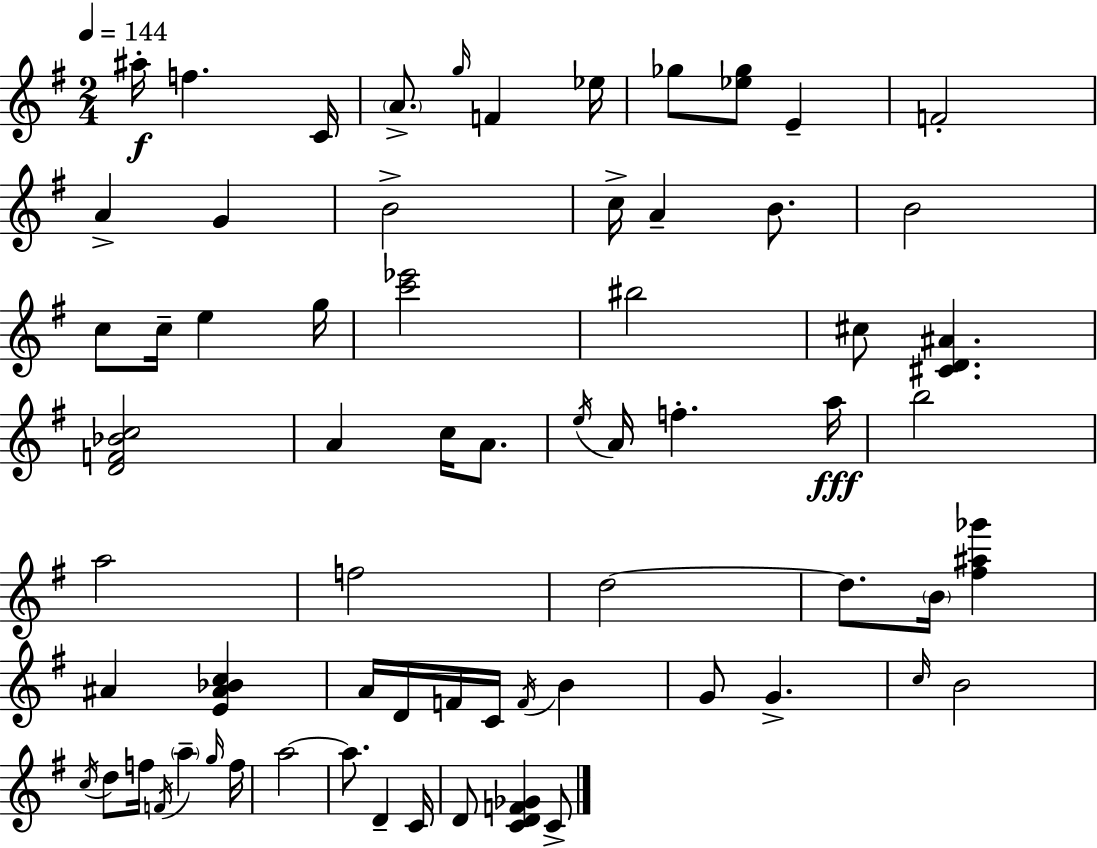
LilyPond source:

{
  \clef treble
  \numericTimeSignature
  \time 2/4
  \key e \minor
  \tempo 4 = 144
  ais''16-.\f f''4. c'16 | \parenthesize a'8.-> \grace { g''16 } f'4 ees''16 | ges''8 <ees'' ges''>8 e'4-- | f'2-. | \break a'4-> g'4 | b'2-> | c''16-> a'4-- b'8. | b'2 | \break c''8 c''16-- e''4 g''16 | <c''' ees'''>2 | bis''2 | cis''8 <cis' d' ais'>4. | \break <d' f' bes' c''>2 | a'4 c''16 a'8. | \acciaccatura { e''16 } a'16 f''4.-. a''16\fff | b''2 | \break a''2 | f''2 | d''2~ | d''8. \parenthesize b'16 <fis'' ais'' ges'''>4 | \break ais'4 <e' ais' bes' c''>4 | a'16 d'16 f'16 c'16 \acciaccatura { f'16 } b'4 | g'8 g'4.-> | \grace { c''16 } b'2 | \break \acciaccatura { c''16 } d''8 f''16 \acciaccatura { f'16 } \parenthesize a''4-- \grace { g''16 } f''16 | a''2~ | a''8. d'4-- c'16 | d'8 <c' d' f' ges'>4 c'8-> | \break \bar "|."
}